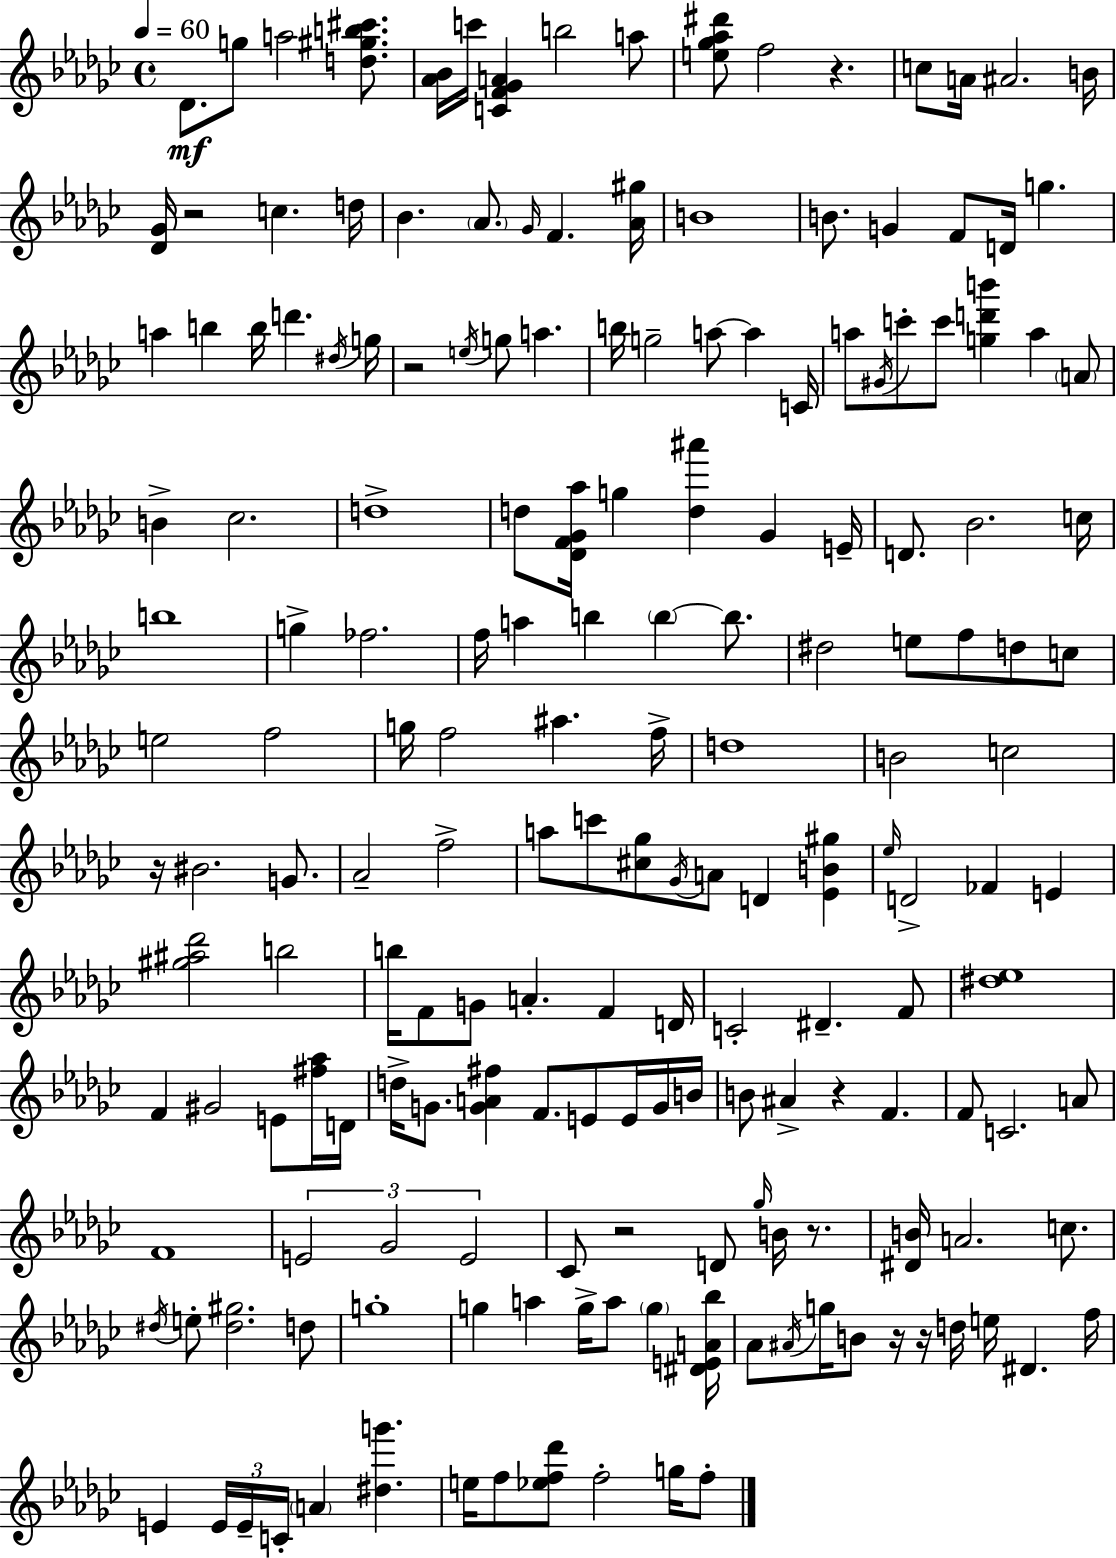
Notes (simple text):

Db4/e. G5/e A5/h [D5,G#5,B5,C#6]/e. [Ab4,Bb4]/s C6/s [C4,F4,Gb4,A4]/q B5/h A5/e [E5,Gb5,Ab5,D#6]/e F5/h R/q. C5/e A4/s A#4/h. B4/s [Db4,Gb4]/s R/h C5/q. D5/s Bb4/q. Ab4/e. {Gb4/s} F4/q. [Ab4,G#5]/s B4/w B4/e. G4/q F4/e D4/s G5/q. A5/q B5/q B5/s D6/q. {D#5/s} G5/s R/h {E5/s} G5/e A5/q. B5/s G5/h A5/e A5/q C4/s A5/e {G#4/s} C6/e C6/e [G5,D6,B6]/q A5/q A4/e B4/q Cb5/h. D5/w D5/e [Db4,F4,Gb4,Ab5]/s G5/q [D5,A#6]/q Gb4/q E4/s D4/e. Bb4/h. C5/s B5/w G5/q Fb5/h. F5/s A5/q B5/q B5/q B5/e. D#5/h E5/e F5/e D5/e C5/e E5/h F5/h G5/s F5/h A#5/q. F5/s D5/w B4/h C5/h R/s B#4/h. G4/e. Ab4/h F5/h A5/e C6/e [C#5,Gb5]/e {Gb4/s} A4/e D4/q [Eb4,B4,G#5]/q {Eb5/s} D4/h Fb4/q E4/q [G#5,A#5,Db6]/h B5/h B5/s F4/e G4/e A4/q. F4/q D4/s C4/h D#4/q. F4/e [D#5,Eb5]/w F4/q G#4/h E4/e [F#5,Ab5]/s D4/s D5/s G4/e. [G4,A4,F#5]/q F4/e. E4/e E4/s G4/s B4/s B4/e A#4/q R/q F4/q. F4/e C4/h. A4/e F4/w 3(E4/h Gb4/h E4/h) Cb4/e R/h D4/e {Gb5/s} B4/s R/e. [D#4,B4]/s A4/h. C5/e. {D#5/s} E5/e [D#5,G#5]/h. D5/e G5/w G5/q A5/q G5/s A5/e G5/q [D#4,E4,A4,Bb5]/s Ab4/e {A#4/s} G5/s B4/e R/s R/s D5/s E5/s D#4/q. F5/s E4/q 3(E4/s E4/s C4/s) A4/q [D#5,G6]/q. E5/s F5/e [Eb5,F5,Db6]/e F5/h G5/s F5/e